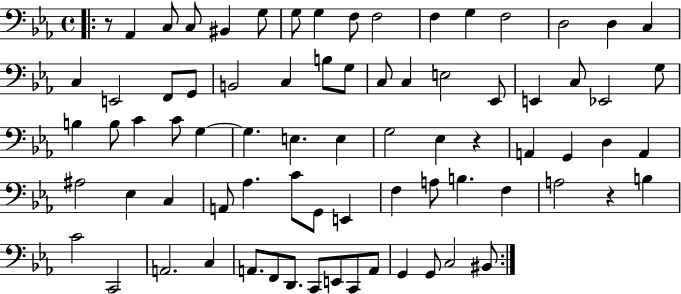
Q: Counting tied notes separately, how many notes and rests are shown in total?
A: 77